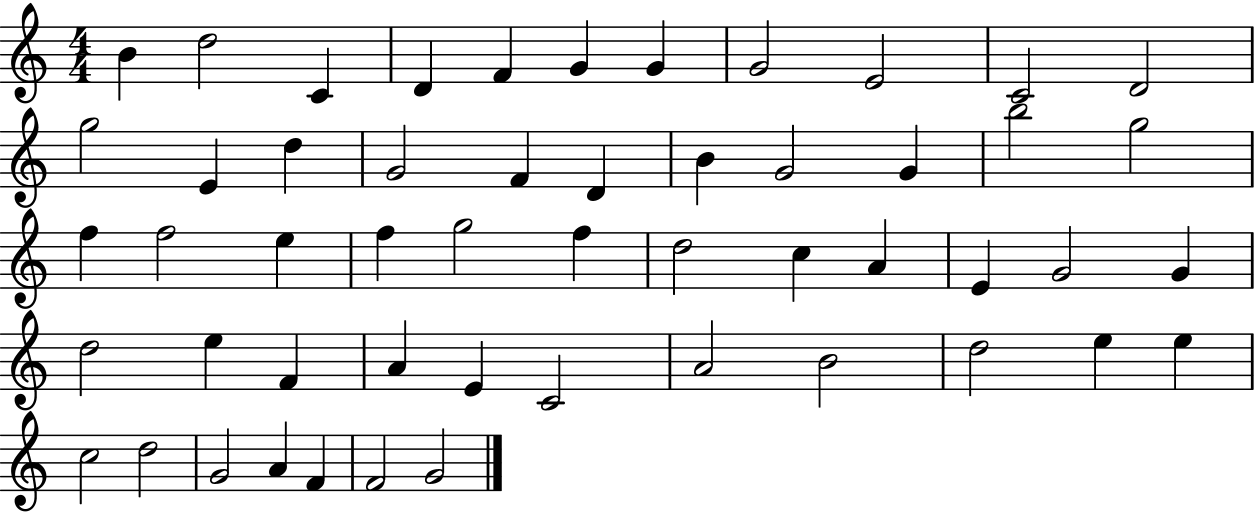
{
  \clef treble
  \numericTimeSignature
  \time 4/4
  \key c \major
  b'4 d''2 c'4 | d'4 f'4 g'4 g'4 | g'2 e'2 | c'2 d'2 | \break g''2 e'4 d''4 | g'2 f'4 d'4 | b'4 g'2 g'4 | b''2 g''2 | \break f''4 f''2 e''4 | f''4 g''2 f''4 | d''2 c''4 a'4 | e'4 g'2 g'4 | \break d''2 e''4 f'4 | a'4 e'4 c'2 | a'2 b'2 | d''2 e''4 e''4 | \break c''2 d''2 | g'2 a'4 f'4 | f'2 g'2 | \bar "|."
}